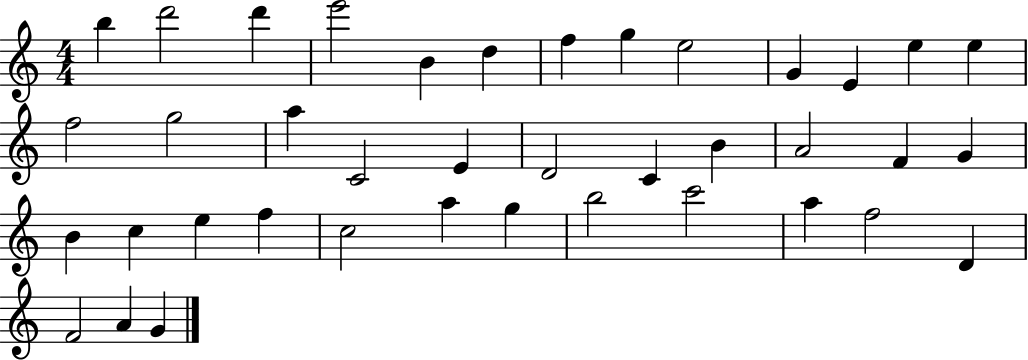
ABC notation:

X:1
T:
M:4/4
L:1/8
K:C
b2 d'4 d'2 | e'4 B2 d2 | f2 g2 e4 | G2 E2 e2 e2 |
f4 g4 | a2 C4 E2 | D4 C2 B2 | A4 F2 G2 |
B2 c2 e2 f2 | c4 a2 g2 | b4 c'4 | a2 f4 D2 |
F4 A2 G2 |]